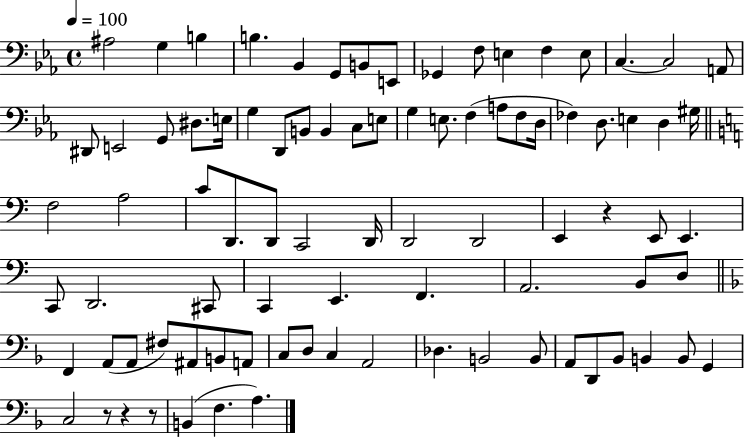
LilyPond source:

{
  \clef bass
  \time 4/4
  \defaultTimeSignature
  \key ees \major
  \tempo 4 = 100
  ais2 g4 b4 | b4. bes,4 g,8 b,8 e,8 | ges,4 f8 e4 f4 e8 | c4.~ c2 a,8 | \break dis,8 e,2 g,8 dis8. e16 | g4 d,8 b,8 b,4 c8 e8 | g4 e8. f4( a8 f8 d16 | fes4) d8. e4 d4 gis16 | \break \bar "||" \break \key c \major f2 a2 | c'8 d,8. d,8 c,2 d,16 | d,2 d,2 | e,4 r4 e,8 e,4. | \break c,8 d,2. cis,8 | c,4 e,4. f,4. | a,2. b,8 d8 | \bar "||" \break \key d \minor f,4 a,8( a,8 fis8) ais,8 b,8 a,8 | c8 d8 c4 a,2 | des4. b,2 b,8 | a,8 d,8 bes,8 b,4 b,8 g,4 | \break c2 r8 r4 r8 | b,4( f4. a4.) | \bar "|."
}